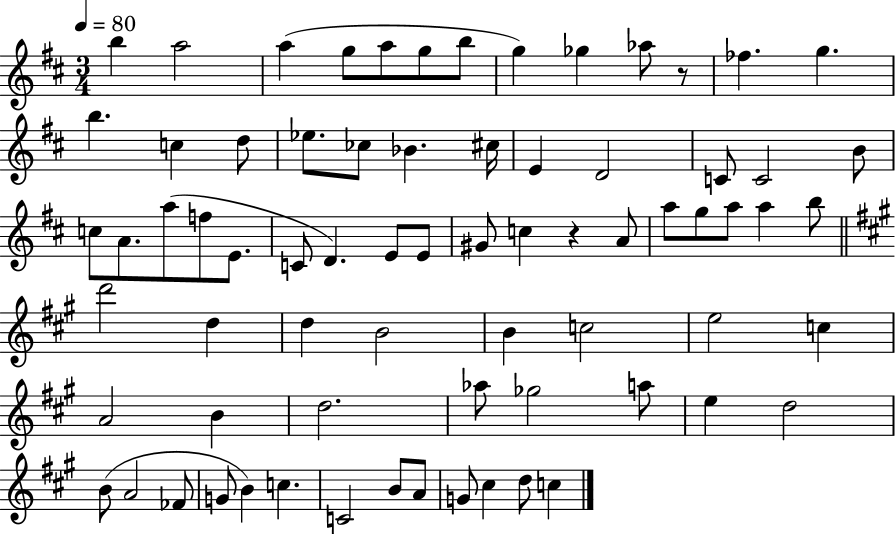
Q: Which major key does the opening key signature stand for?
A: D major